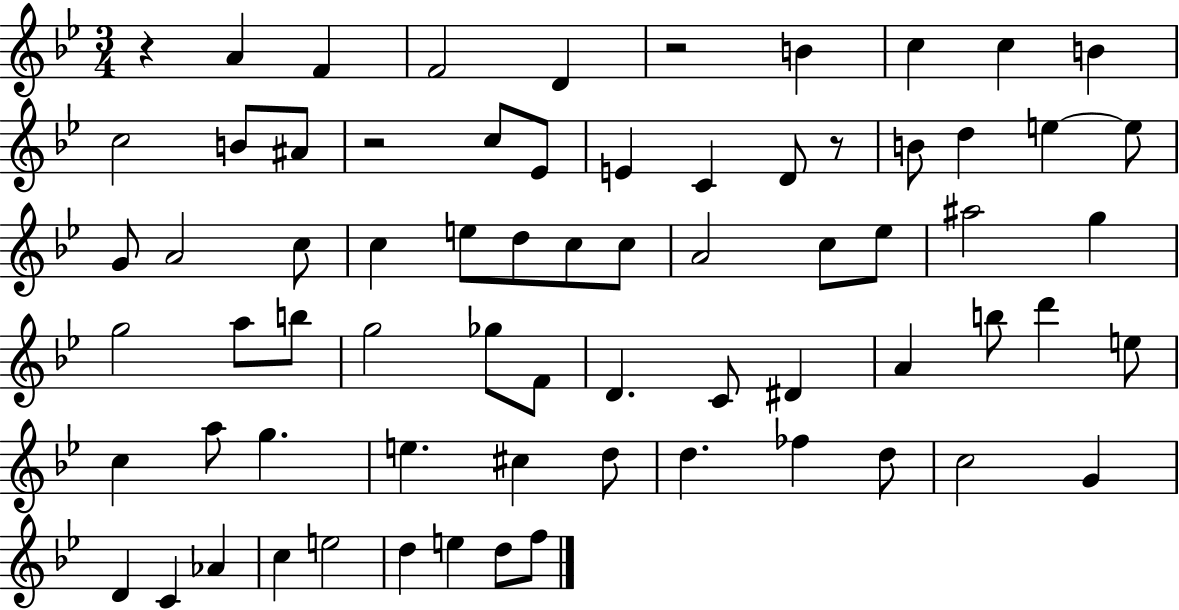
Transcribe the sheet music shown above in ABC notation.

X:1
T:
M:3/4
L:1/8
K:Bb
z2 A2 F2 | F4 D2 | z4 =B2 | c2 c2 =B2 |
c4 =B ^A | z4 c E | =E2 C2 D z | =B d2 =e2- =e |
G A4 c | c2 =e d c c | A4 c e | ^a4 g2 |
g4 a =b | g4 _g F | D3 C ^D2 | A2 =b d'2 =e |
c2 a g3 | =e3 ^c2 d | d3 _f2 d | c4 G2 |
D2 C2 _A2 | c2 =e4 | d2 =e2 d f |]